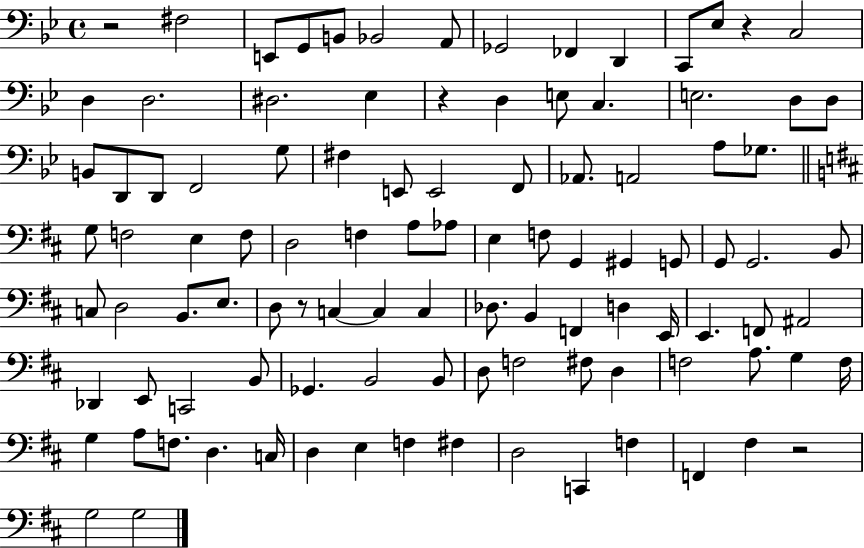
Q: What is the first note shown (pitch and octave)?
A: F#3